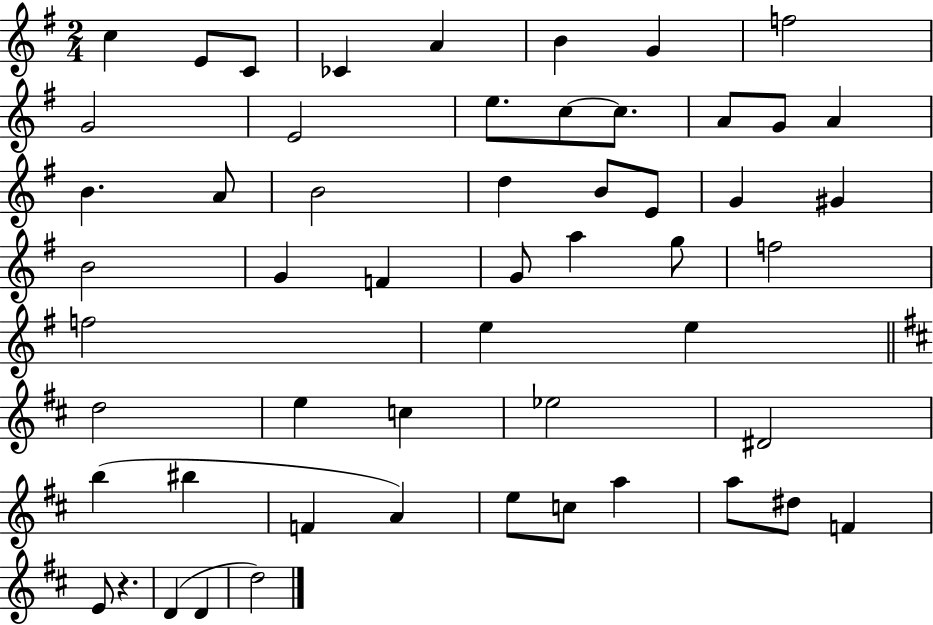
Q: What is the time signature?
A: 2/4